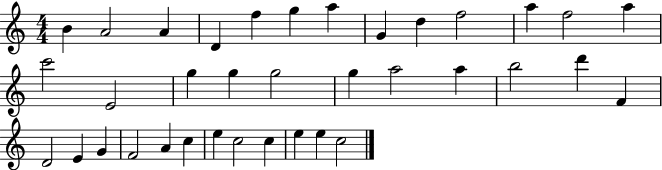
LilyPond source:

{
  \clef treble
  \numericTimeSignature
  \time 4/4
  \key c \major
  b'4 a'2 a'4 | d'4 f''4 g''4 a''4 | g'4 d''4 f''2 | a''4 f''2 a''4 | \break c'''2 e'2 | g''4 g''4 g''2 | g''4 a''2 a''4 | b''2 d'''4 f'4 | \break d'2 e'4 g'4 | f'2 a'4 c''4 | e''4 c''2 c''4 | e''4 e''4 c''2 | \break \bar "|."
}